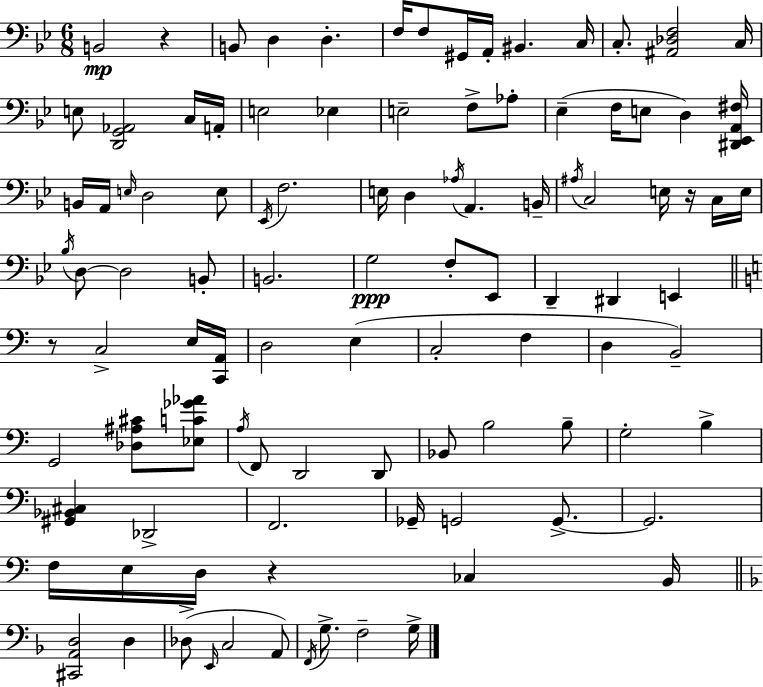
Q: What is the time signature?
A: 6/8